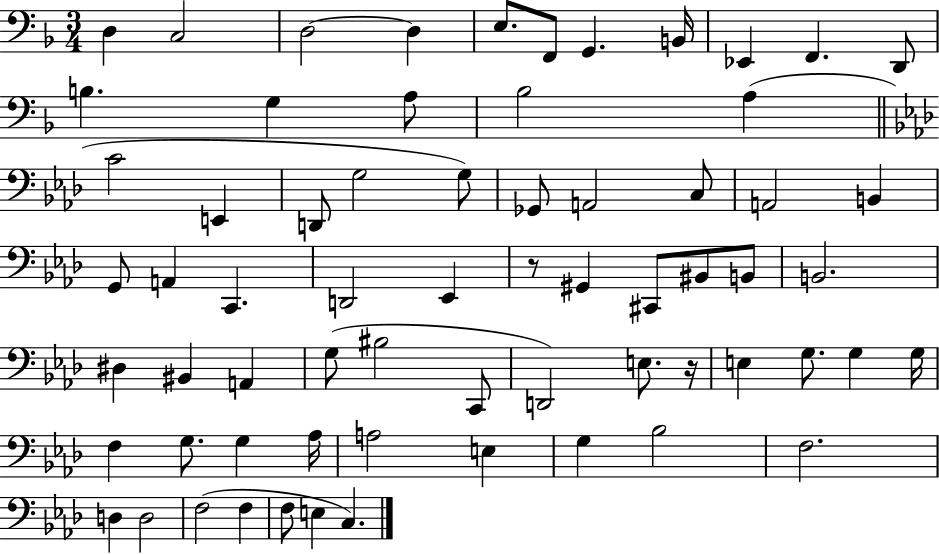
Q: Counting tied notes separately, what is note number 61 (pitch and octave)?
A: F3